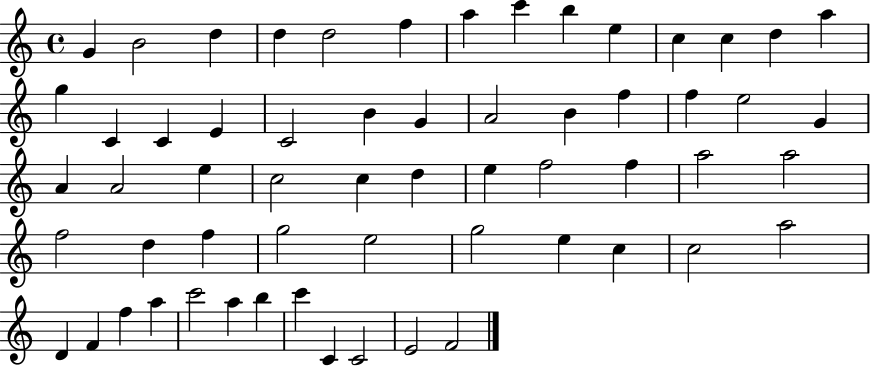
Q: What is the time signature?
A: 4/4